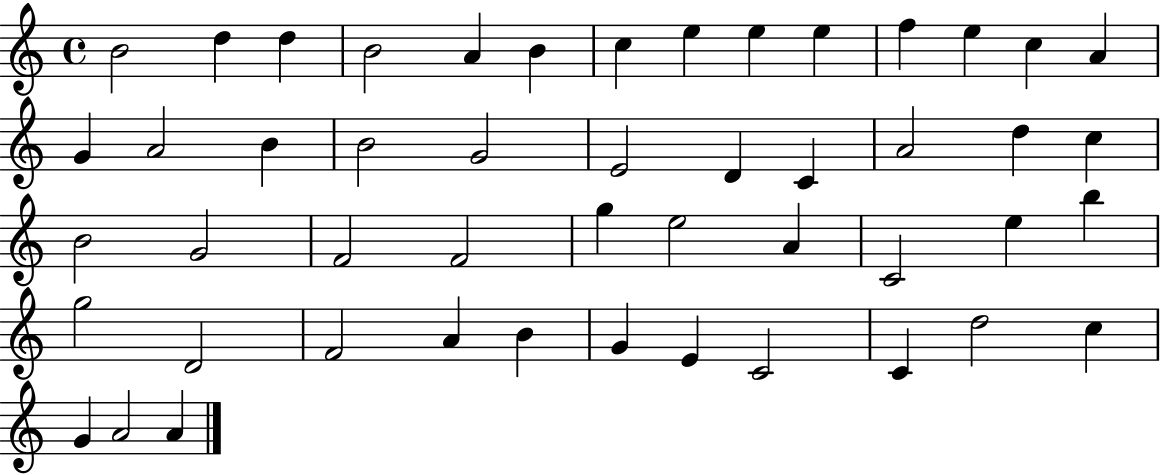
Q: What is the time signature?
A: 4/4